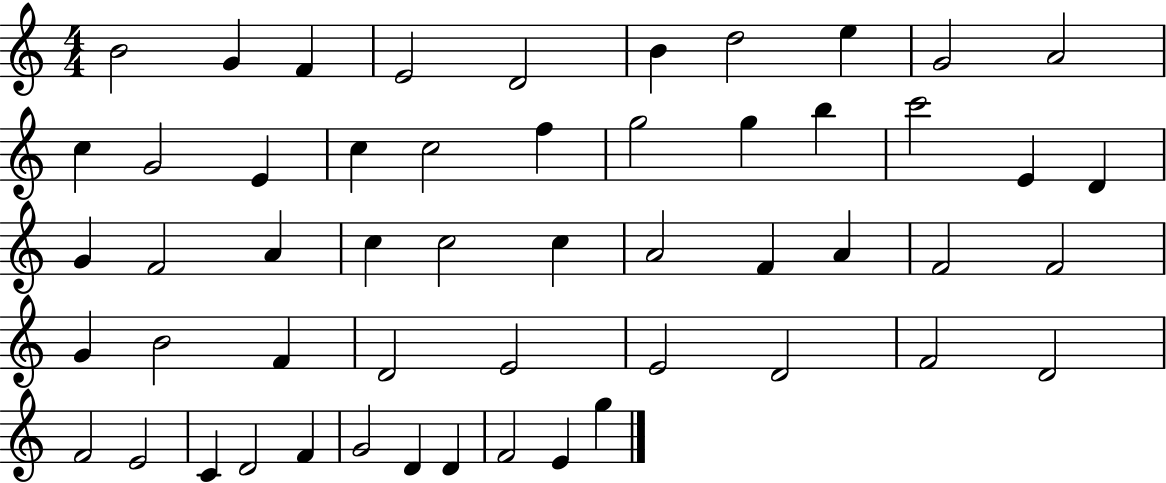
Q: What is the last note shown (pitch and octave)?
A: G5